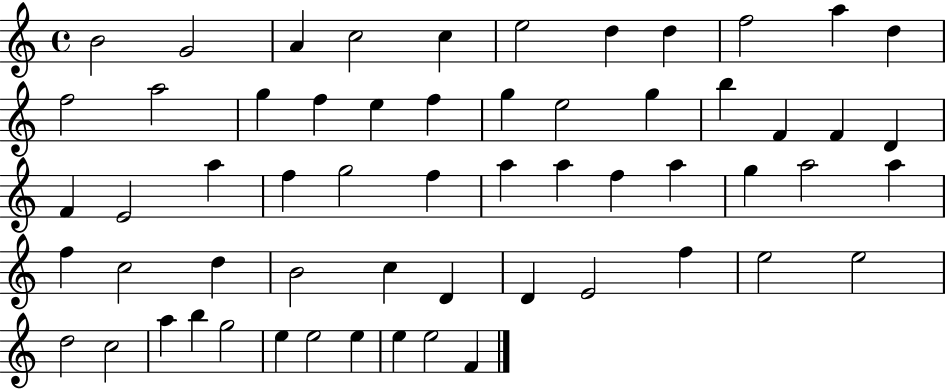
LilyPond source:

{
  \clef treble
  \time 4/4
  \defaultTimeSignature
  \key c \major
  b'2 g'2 | a'4 c''2 c''4 | e''2 d''4 d''4 | f''2 a''4 d''4 | \break f''2 a''2 | g''4 f''4 e''4 f''4 | g''4 e''2 g''4 | b''4 f'4 f'4 d'4 | \break f'4 e'2 a''4 | f''4 g''2 f''4 | a''4 a''4 f''4 a''4 | g''4 a''2 a''4 | \break f''4 c''2 d''4 | b'2 c''4 d'4 | d'4 e'2 f''4 | e''2 e''2 | \break d''2 c''2 | a''4 b''4 g''2 | e''4 e''2 e''4 | e''4 e''2 f'4 | \break \bar "|."
}